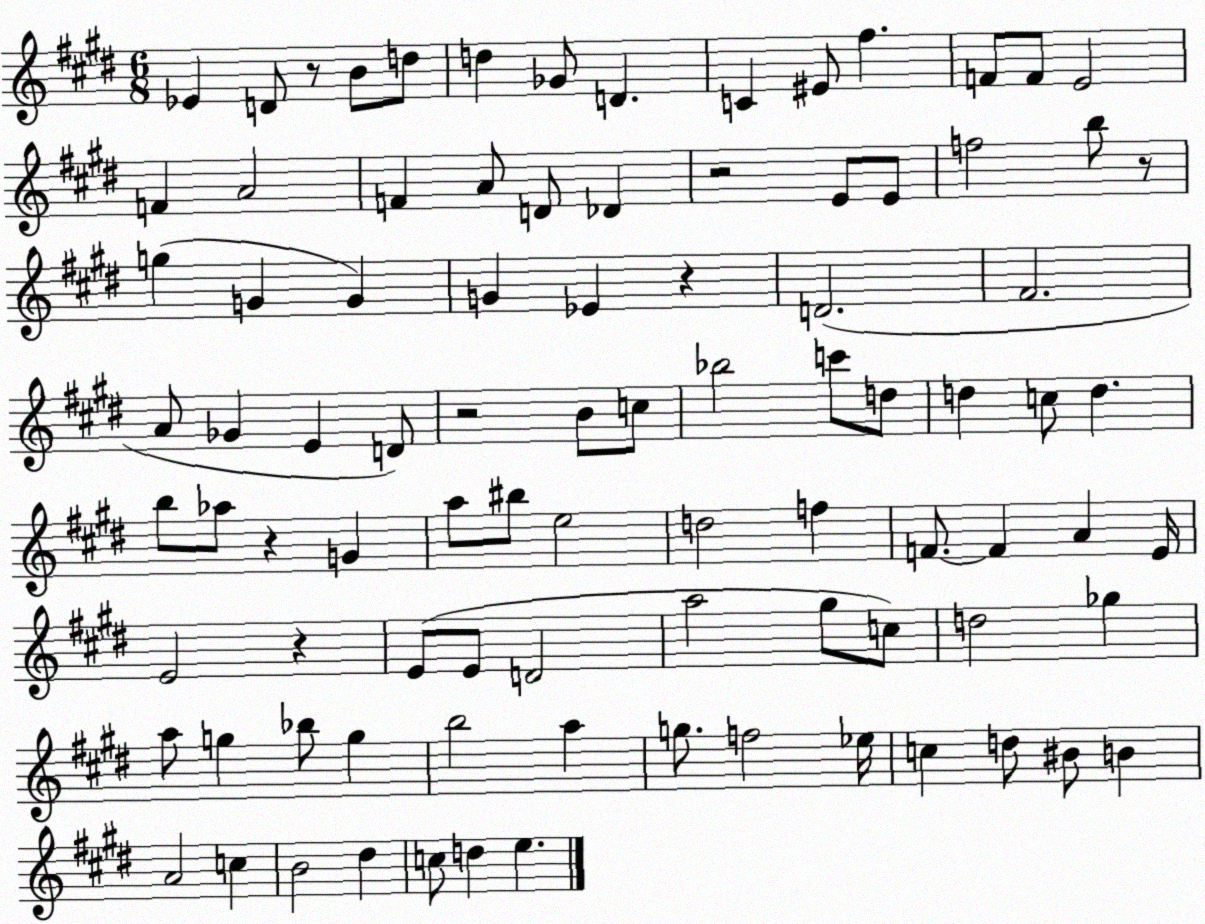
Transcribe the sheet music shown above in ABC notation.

X:1
T:
M:6/8
L:1/8
K:E
_E2 =D z B =d | =d2 _G =D3 | =C2 ^E f3 | =F =F E4 |
=F2 A4 | =F2 A =D _D2 | z4 E E | =f4 b z |
(=g2 =G2 =G2) | =G2 _E2 z2 | (=D6 | F6 |
A _G2 E2 =D) | z4 B =c | _b4 =c' =d | =d2 =c =d3 |
b _a z2 =G2 | a ^b e4 | =d4 =f2 | =F3/2- =F2 A2 E/2 |
E4 z2 | (E E =D4 | a4 g =c) | =d4 _g2 |
a =g2 _b =g2 | b4 a2 | =g3/2 =f4 _e/2 | =c2 =d ^B =B2 |
A4 =c2 | B4 d2 | =c =d2 e3 |]